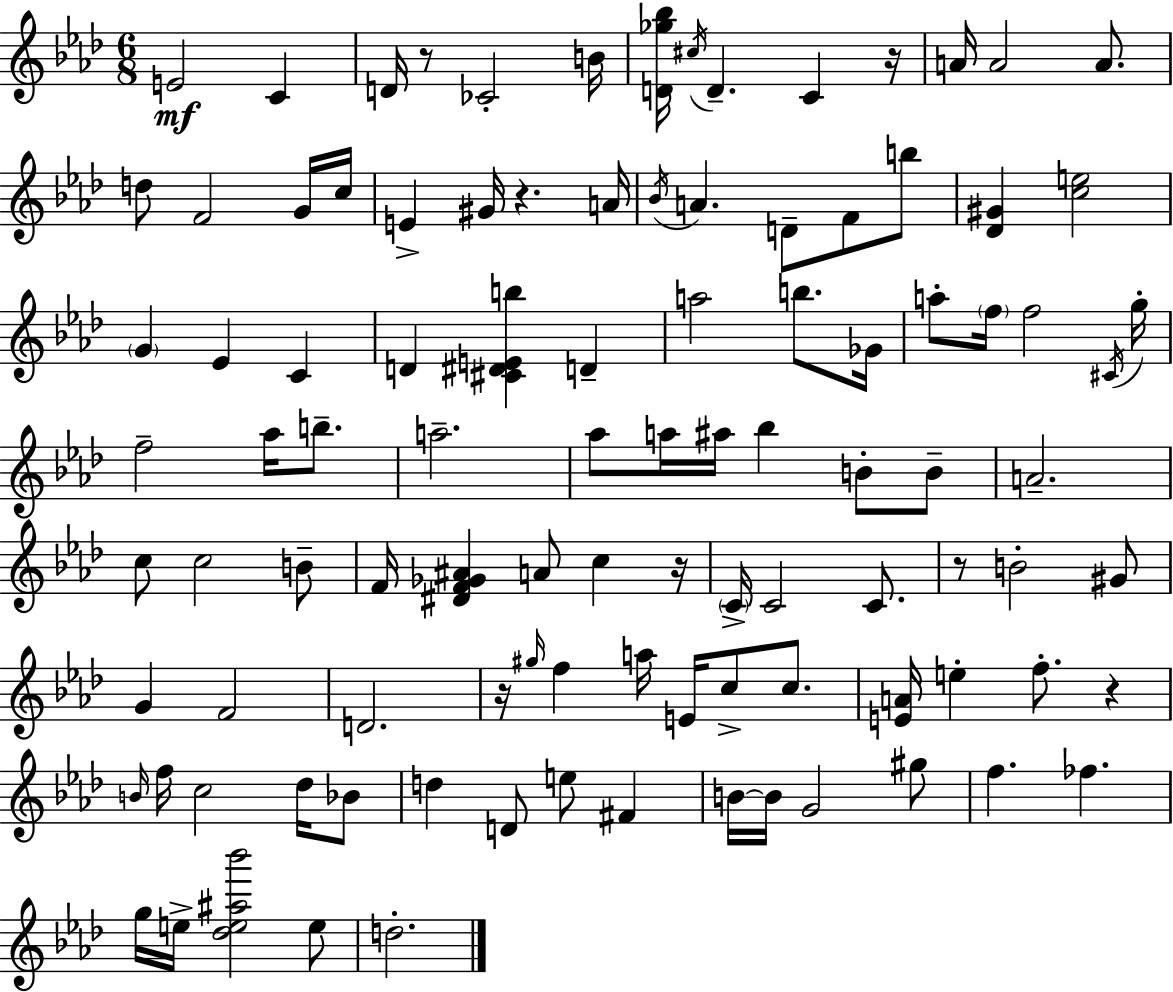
X:1
T:
M:6/8
L:1/8
K:Fm
!mf!=E4 C2 | =D/2 z ._C4 =B/2 | [=D_gb]/2 {/^c/2} !tenuto!=D3 =C2 z/2 | =A/2 =A4 =A3/2 |
=d F4 G/2 c/2 | !accent!=E2 ^G/2 z3 =A/2 | {/B/2} =A3 !tenuto!=D F =b | [D^G]2 [c=e]4 |
G2 E2 C2 | =D2 [^C^D=E=b]2 !tenuto!=D2 | =a4 =b3/2 _G/2 | .=a f/2 f4 {/^C/2} .g/2 |
!tenuto!f4 a/2 !tenuto!=b3/2 | !tenuto!=a6 | a =a/2 ^a/2 b2 .=B !tenuto!=B | !tenuto!=A6 |
c c4 !tenuto!=B | F/2 [^DF_G^A]2 =A c2 z/2 | !accent!C/2 C4 C3/2 | z .=B4 ^G |
G2 F4 | =D6 | z/2 {^g/2} f2 =a/2 =E/2 !accent!c c3/2 | [=E=A]/2 .=e2 .f3/2 z2 |
{=B/2} f/2 c4 d/2 _B | =d2 =D =e ^F2 | =B/2- =B/2 G4 ^g | f3 _f3 |
g/2 !accent!=e/2 [d=e^ab']4 =e | .=d6 |]